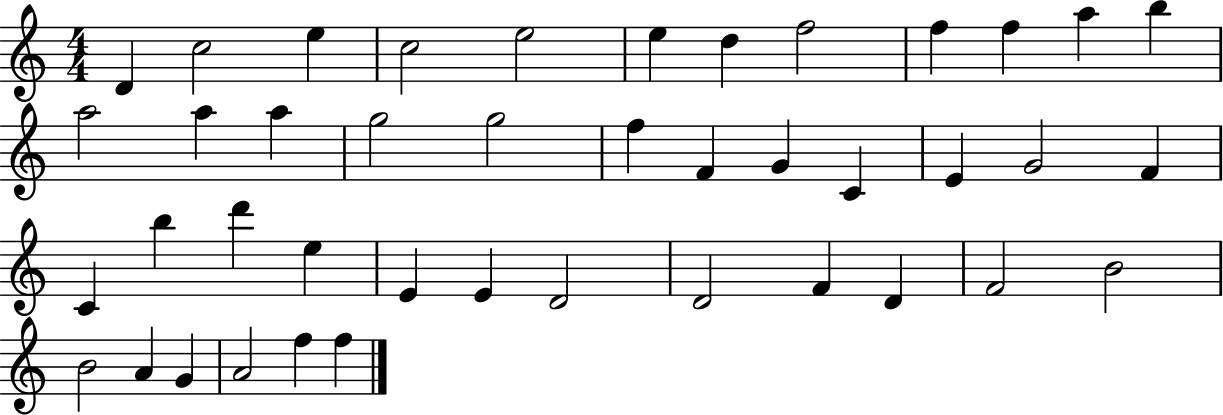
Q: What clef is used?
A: treble